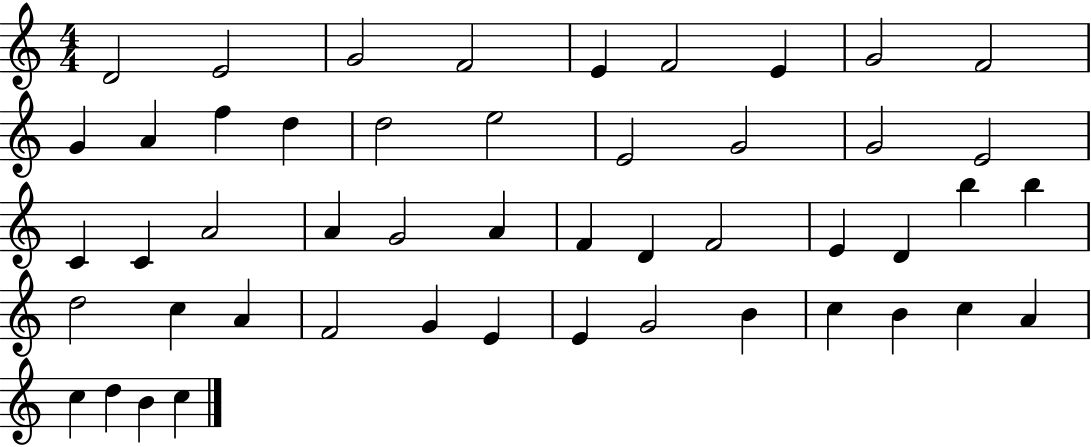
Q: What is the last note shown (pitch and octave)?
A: C5